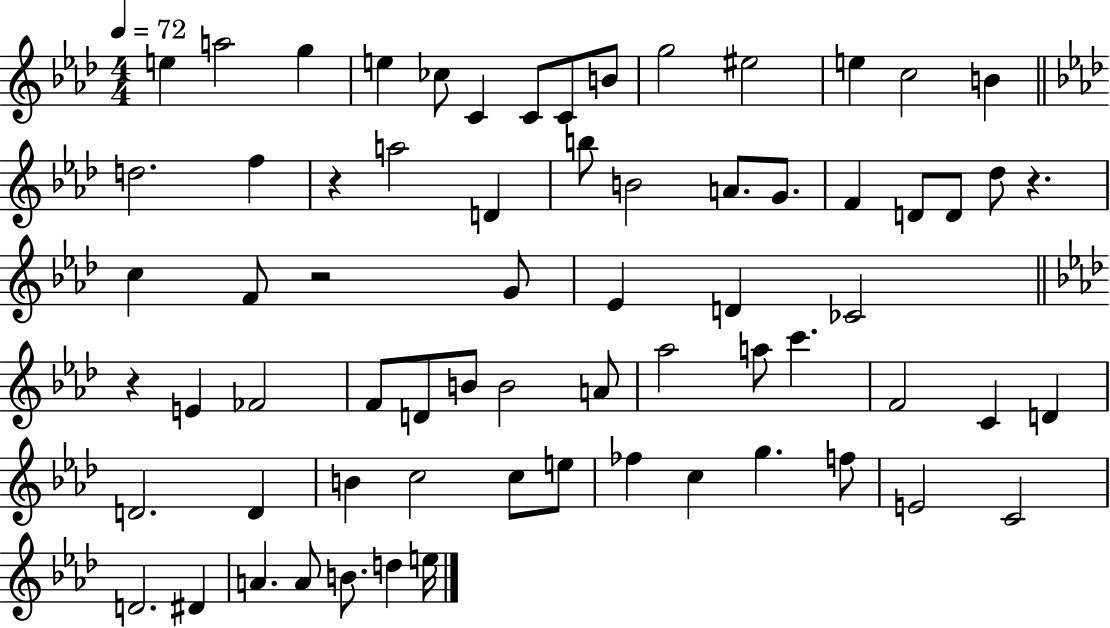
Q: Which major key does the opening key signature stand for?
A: Ab major